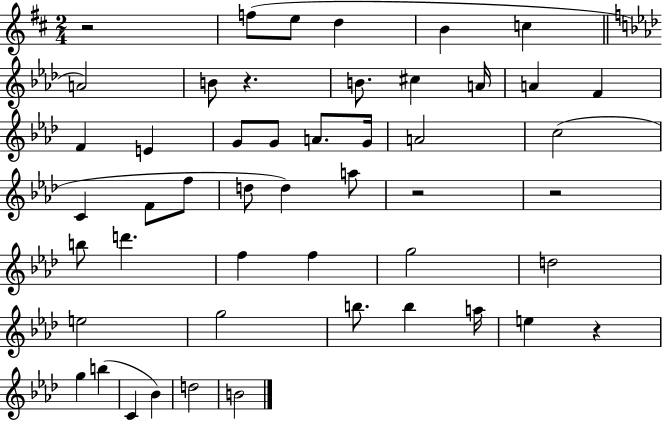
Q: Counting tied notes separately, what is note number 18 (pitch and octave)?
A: G4